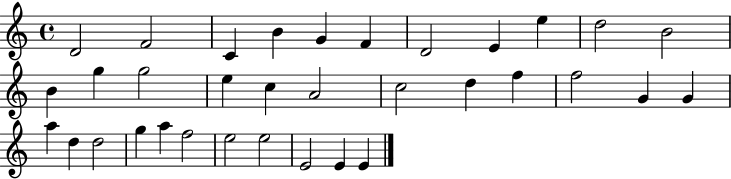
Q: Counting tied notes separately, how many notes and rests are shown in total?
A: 34